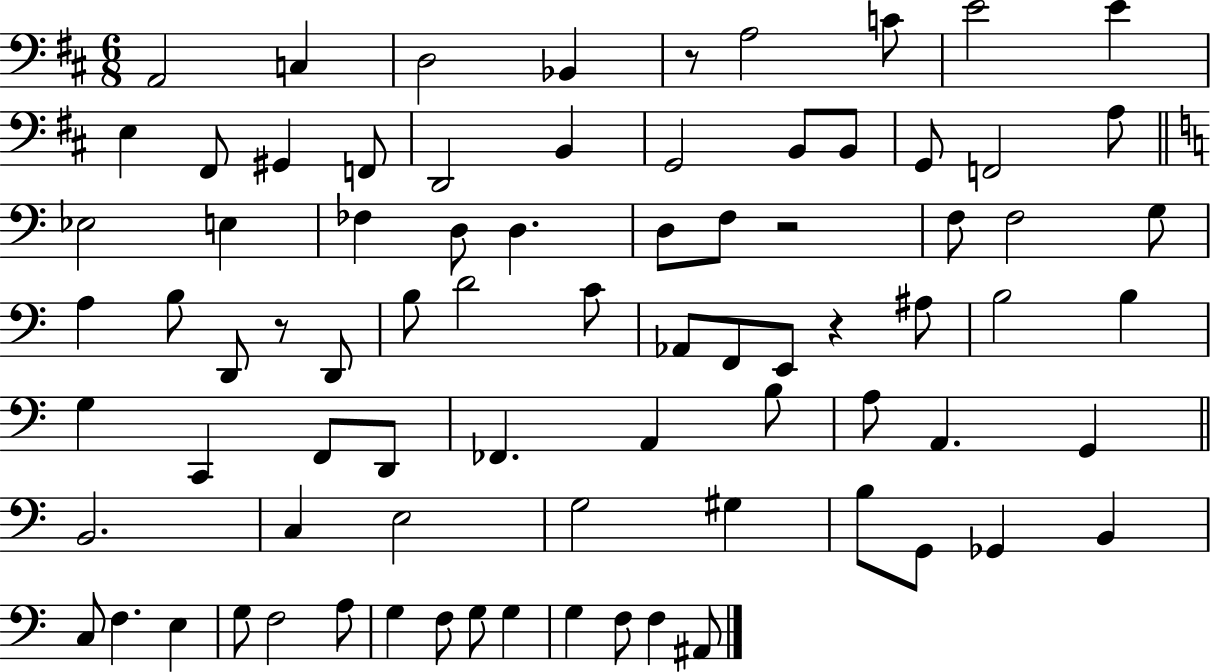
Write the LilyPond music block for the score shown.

{
  \clef bass
  \numericTimeSignature
  \time 6/8
  \key d \major
  a,2 c4 | d2 bes,4 | r8 a2 c'8 | e'2 e'4 | \break e4 fis,8 gis,4 f,8 | d,2 b,4 | g,2 b,8 b,8 | g,8 f,2 a8 | \break \bar "||" \break \key c \major ees2 e4 | fes4 d8 d4. | d8 f8 r2 | f8 f2 g8 | \break a4 b8 d,8 r8 d,8 | b8 d'2 c'8 | aes,8 f,8 e,8 r4 ais8 | b2 b4 | \break g4 c,4 f,8 d,8 | fes,4. a,4 b8 | a8 a,4. g,4 | \bar "||" \break \key c \major b,2. | c4 e2 | g2 gis4 | b8 g,8 ges,4 b,4 | \break c8 f4. e4 | g8 f2 a8 | g4 f8 g8 g4 | g4 f8 f4 ais,8 | \break \bar "|."
}